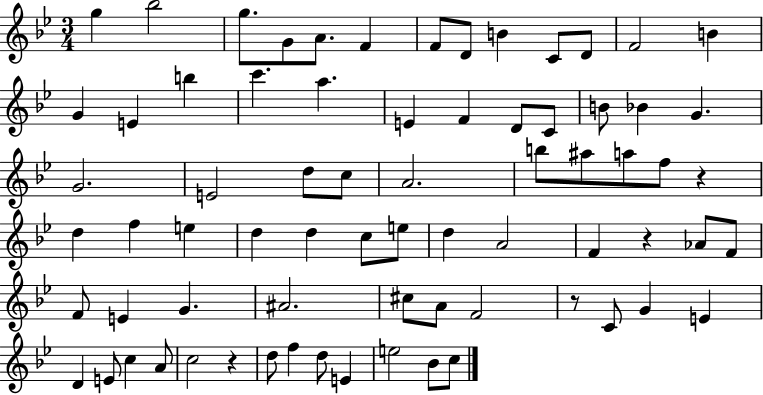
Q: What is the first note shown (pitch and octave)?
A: G5